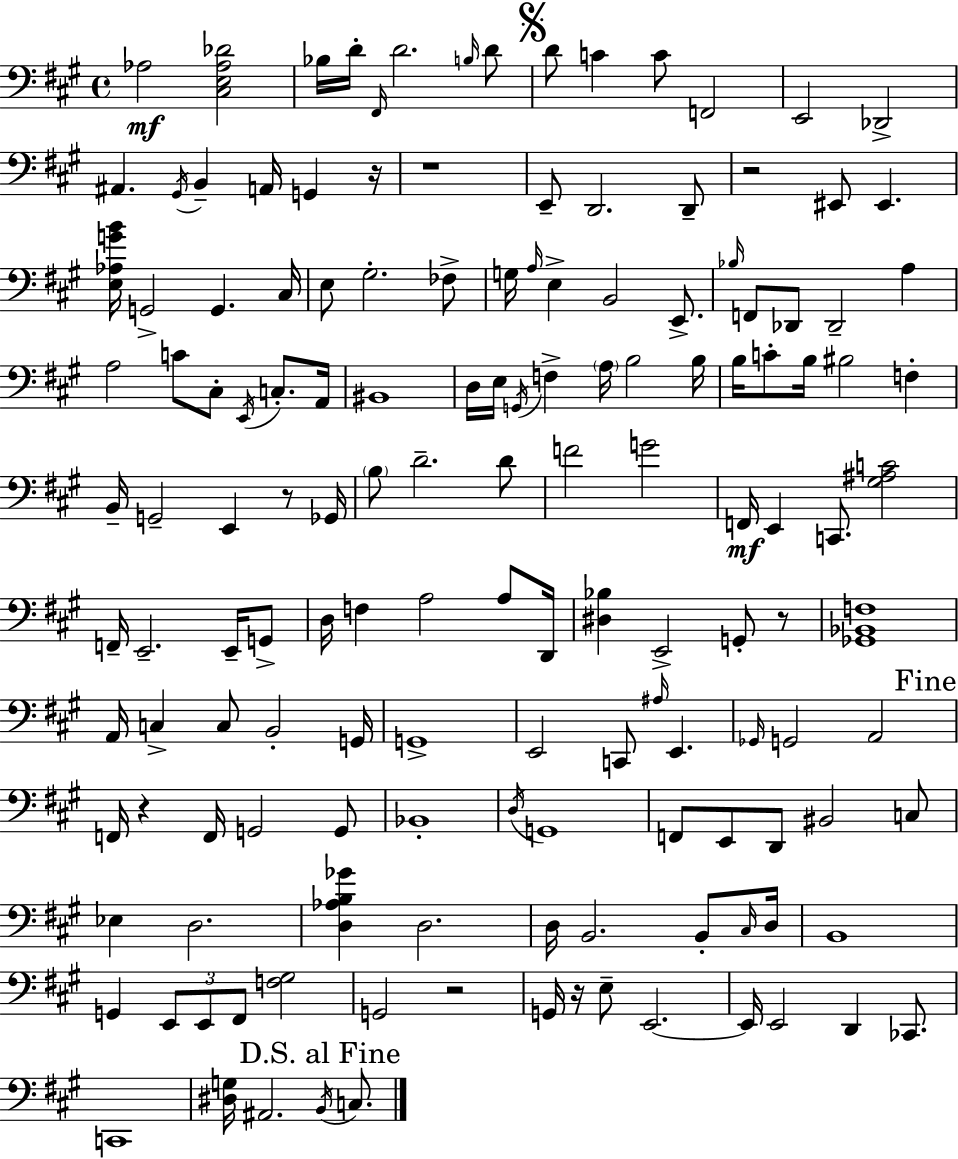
Ab3/h [C#3,E3,Ab3,Db4]/h Bb3/s D4/s {F#2/s} D4/h. {B3/s} D4/e D4/e C4/q C4/e F2/h E2/h Db2/h A#2/q. {G#2/s} B2/q A2/s G2/q R/s R/w E2/e D2/h. D2/e R/h E#2/e E#2/q. [E3,Ab3,G4,B4]/s G2/h G2/q. C#3/s E3/e G#3/h. Fb3/e G3/s {A3/s} E3/q B2/h E2/e. {Bb3/s} F2/e Db2/e Db2/h A3/q A3/h C4/e C#3/e {E2/s} C3/e. A2/s B#2/w D3/s E3/s {G2/s} F3/q A3/s B3/h B3/s B3/s C4/e B3/s B#3/h F3/q B2/s G2/h E2/q R/e Gb2/s B3/e D4/h. D4/e F4/h G4/h F2/s E2/q C2/e. [G#3,A#3,C4]/h F2/s E2/h. E2/s G2/e D3/s F3/q A3/h A3/e D2/s [D#3,Bb3]/q E2/h G2/e R/e [Gb2,Bb2,F3]/w A2/s C3/q C3/e B2/h G2/s G2/w E2/h C2/e {A#3/s} E2/q. {Gb2/s} G2/h A2/h F2/s R/q F2/s G2/h G2/e Bb2/w {D3/s} G2/w F2/e E2/e D2/e B#2/h C3/e Eb3/q D3/h. [D3,Ab3,B3,Gb4]/q D3/h. D3/s B2/h. B2/e {C#3/s} D3/s B2/w G2/q 3(E2/e E2/e F#2/e) [F3,G#3]/h G2/h R/h G2/s R/s E3/e E2/h. E2/s E2/h D2/q Cb2/e. C2/w [D#3,G3]/s A#2/h. {B2/s} C3/e.